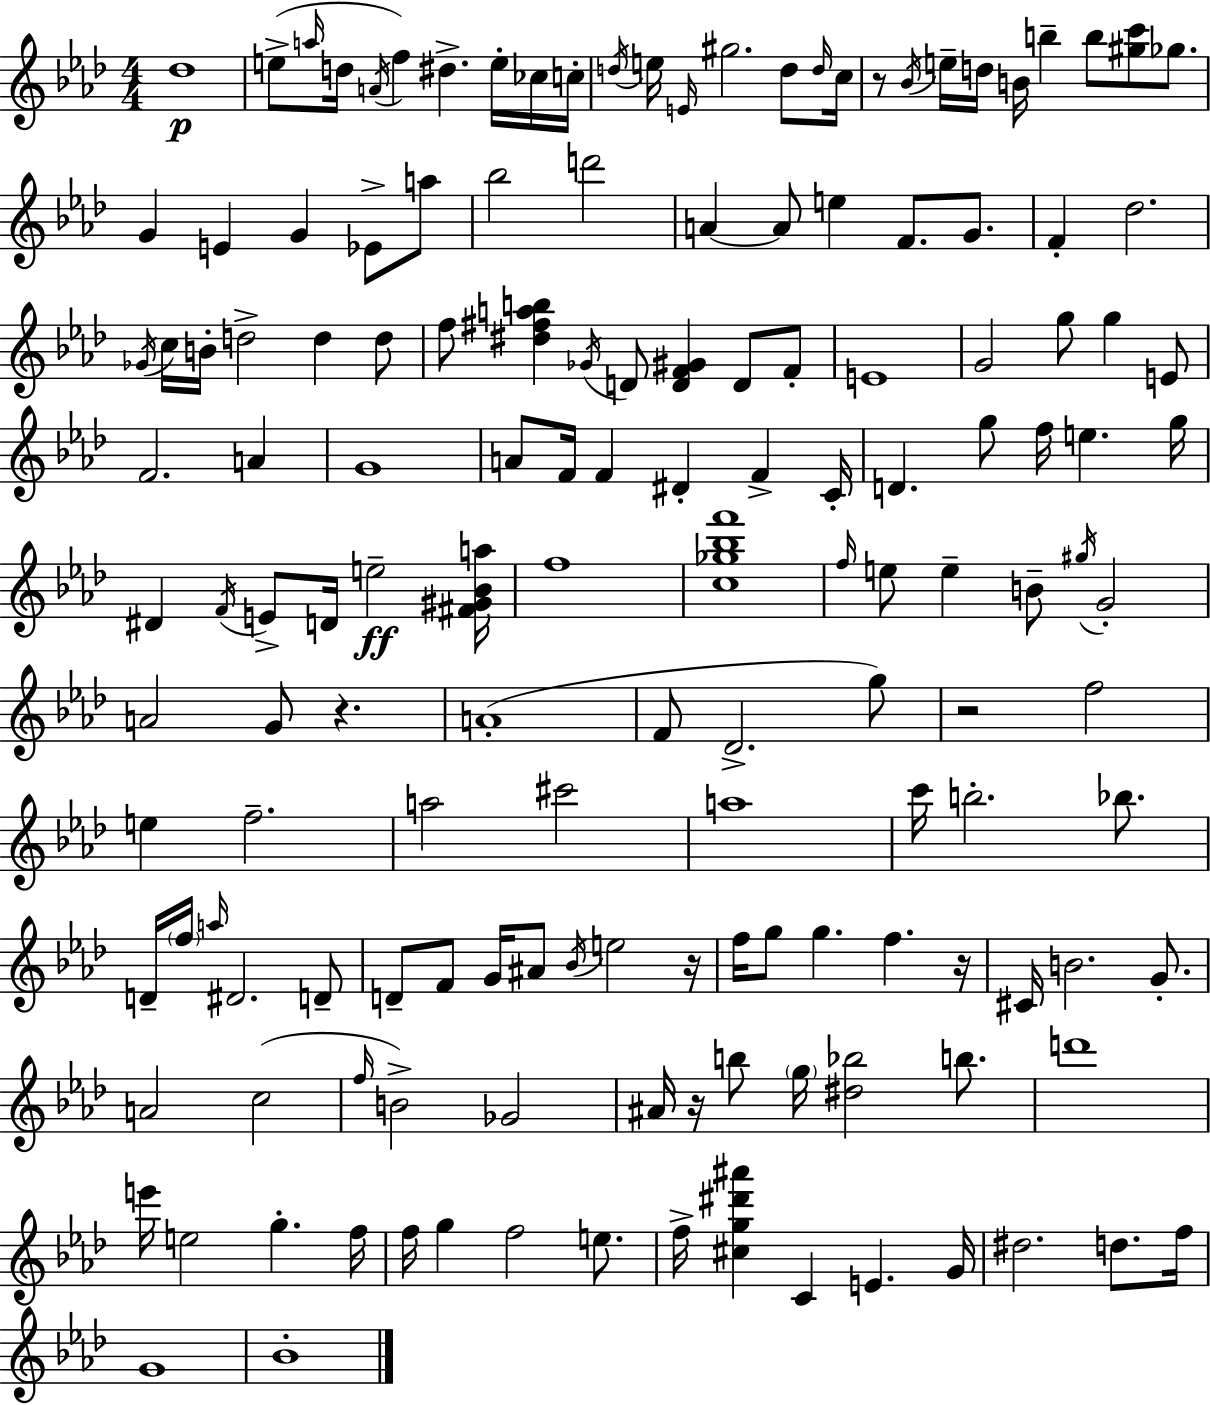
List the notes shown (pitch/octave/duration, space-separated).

Db5/w E5/e {A5/s} D5/s {A4/s} F5/q D#5/q. E5/s Cb5/s C5/s {D5/s} E5/s {E4/s} G#5/h. D5/e {D5/s} C5/s R/e {Bb4/s} E5/s D5/s B4/s B5/q B5/e [G#5,C6]/e Gb5/e. G4/q E4/q G4/q Eb4/e A5/e Bb5/h D6/h A4/q A4/e E5/q F4/e. G4/e. F4/q Db5/h. {Gb4/s} C5/s B4/s D5/h D5/q D5/e F5/e [D#5,F#5,A5,B5]/q {Gb4/s} D4/e [D4,F4,G#4]/q D4/e F4/e E4/w G4/h G5/e G5/q E4/e F4/h. A4/q G4/w A4/e F4/s F4/q D#4/q F4/q C4/s D4/q. G5/e F5/s E5/q. G5/s D#4/q {F4/s} E4/e D4/s E5/h [F#4,G#4,Bb4,A5]/s F5/w [C5,Gb5,Bb5,F6]/w {F5/s} E5/e E5/q B4/e {G#5/s} G4/h A4/h G4/e R/q. A4/w F4/e Db4/h. G5/e R/h F5/h E5/q F5/h. A5/h C#6/h A5/w C6/s B5/h. Bb5/e. D4/s F5/s {A5/s} D#4/h. D4/e D4/e F4/e G4/s A#4/e {Bb4/s} E5/h R/s F5/s G5/e G5/q. F5/q. R/s C#4/s B4/h. G4/e. A4/h C5/h {F5/s} B4/h Gb4/h A#4/s R/s B5/e G5/s [D#5,Bb5]/h B5/e. D6/w E6/s E5/h G5/q. F5/s F5/s G5/q F5/h E5/e. F5/s [C#5,G5,D#6,A#6]/q C4/q E4/q. G4/s D#5/h. D5/e. F5/s G4/w Bb4/w